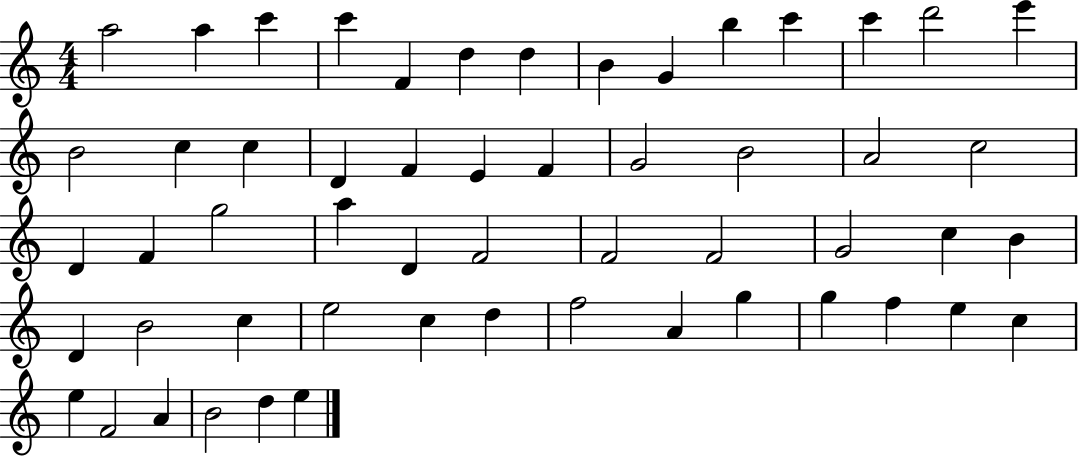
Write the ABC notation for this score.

X:1
T:
M:4/4
L:1/8
K:C
a4 a2 c'2 | c'2 F2 d2 d2 | B2 G2 b2 c'2 | c'2 d'4 e'2 |
B4 c2 c2 | D2 F2 E2 F2 | G4 B4 | A4 c4 |
D2 F2 g4 | a2 D2 F4 | F4 F4 | G4 c2 B2 |
D2 B4 c2 | e4 c2 d2 | f4 A2 g2 | g2 f2 e2 c2 |
e2 F4 A2 | B4 d2 e2 |]